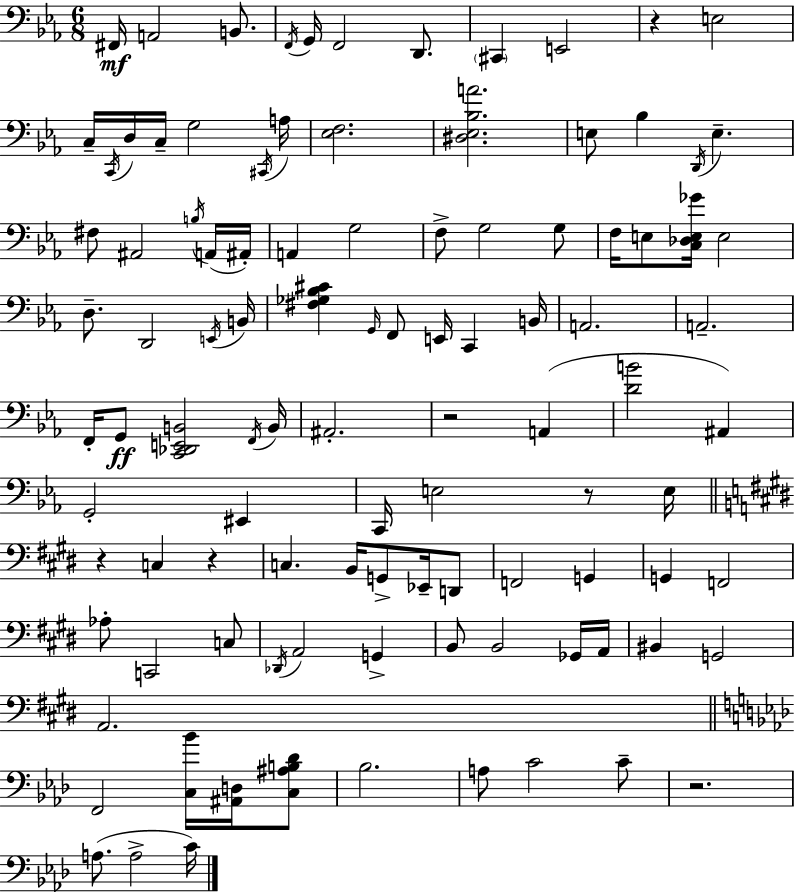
{
  \clef bass
  \numericTimeSignature
  \time 6/8
  \key ees \major
  fis,16\mf a,2 b,8. | \acciaccatura { f,16 } g,16 f,2 d,8. | \parenthesize cis,4 e,2 | r4 e2 | \break c16-- \acciaccatura { c,16 } d16 c16-- g2 \acciaccatura { cis,16 } a16 | <ees f>2. | <dis ees bes a'>2. | e8 bes4 \acciaccatura { d,16 } e4.-- | \break fis8 ais,2 \acciaccatura { b16 }( a,16 ais,16-.) | a,4 g2 | f8-> g2 g8 | f16 e8 <c des e ges'>16 e2 | \break d8.-- d,2 \acciaccatura { e,16 } b,16 | <fis ges bes cis'>4 \grace { g,16 } f,8 e,16 c,4 b,16 | a,2. | a,2.-- | \break f,16-. g,8\ff <c, des, e, b,>2 \acciaccatura { f,16 } b,16 | ais,2.-. | r2 a,4( | <d' b'>2 ais,4) | \break g,2-. eis,4 | c,16 e2 r8 e16 | \bar "||" \break \key e \major r4 c4 r4 | c4. b,16 g,8-> ees,16-- d,8 | f,2 g,4 | g,4 f,2 | \break aes8-. c,2 c8 | \acciaccatura { des,16 } a,2 g,4-> | b,8 b,2 ges,16 a,16 | bis,4 g,2 | \break a,2. | \bar "||" \break \key aes \major f,2 <c bes'>16 <ais, d>16 <c ais b des'>8 | bes2. | a8 c'2 c'8-- | r2. | \break a8.( a2-> c'16) | \bar "|."
}